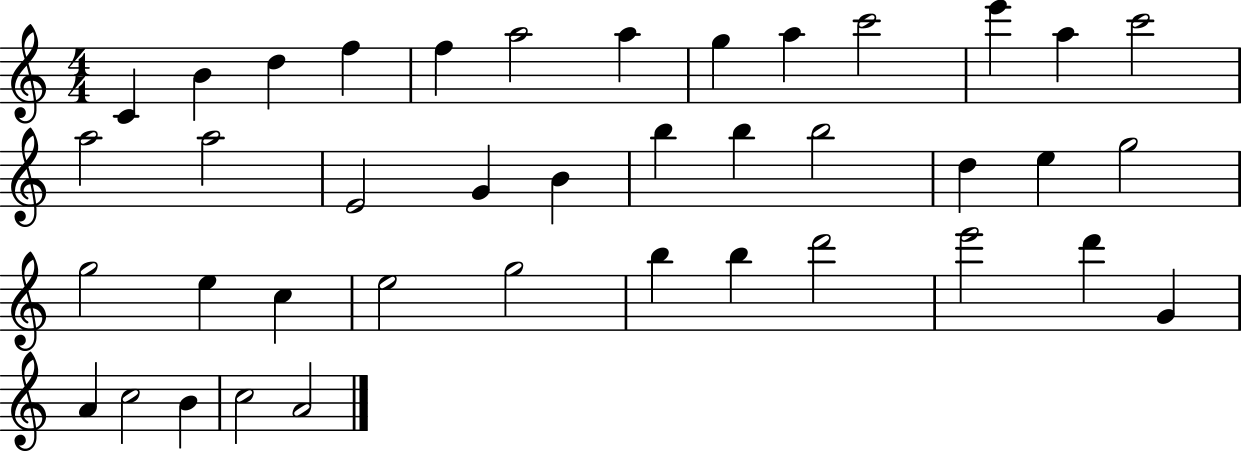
C4/q B4/q D5/q F5/q F5/q A5/h A5/q G5/q A5/q C6/h E6/q A5/q C6/h A5/h A5/h E4/h G4/q B4/q B5/q B5/q B5/h D5/q E5/q G5/h G5/h E5/q C5/q E5/h G5/h B5/q B5/q D6/h E6/h D6/q G4/q A4/q C5/h B4/q C5/h A4/h